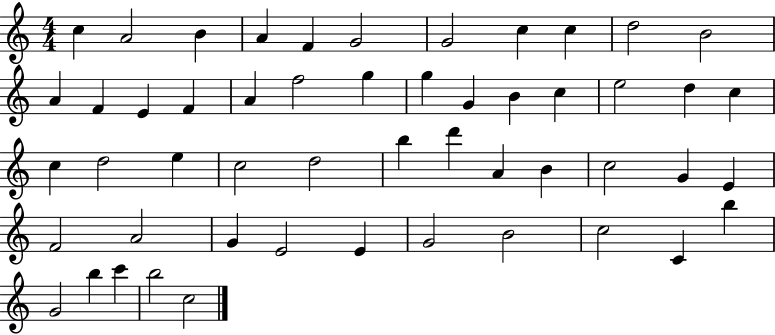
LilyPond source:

{
  \clef treble
  \numericTimeSignature
  \time 4/4
  \key c \major
  c''4 a'2 b'4 | a'4 f'4 g'2 | g'2 c''4 c''4 | d''2 b'2 | \break a'4 f'4 e'4 f'4 | a'4 f''2 g''4 | g''4 g'4 b'4 c''4 | e''2 d''4 c''4 | \break c''4 d''2 e''4 | c''2 d''2 | b''4 d'''4 a'4 b'4 | c''2 g'4 e'4 | \break f'2 a'2 | g'4 e'2 e'4 | g'2 b'2 | c''2 c'4 b''4 | \break g'2 b''4 c'''4 | b''2 c''2 | \bar "|."
}